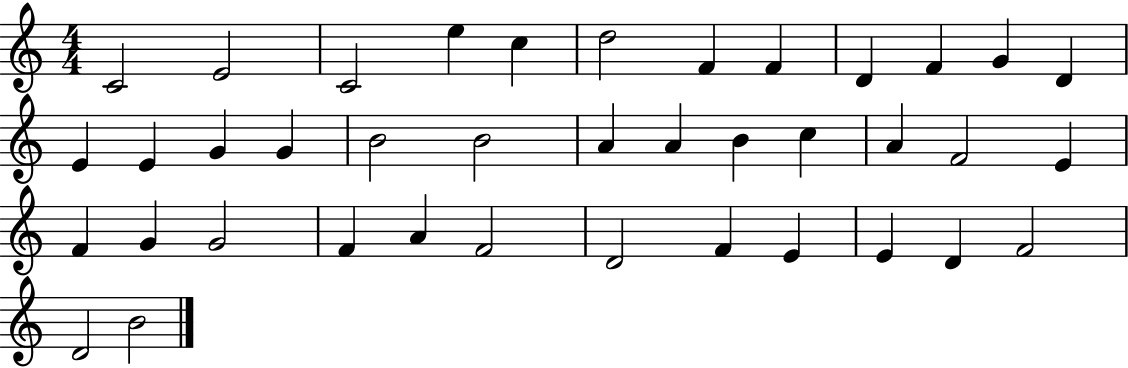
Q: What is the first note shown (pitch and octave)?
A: C4